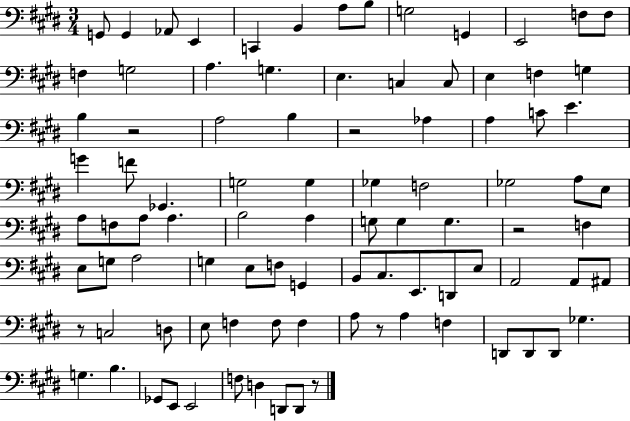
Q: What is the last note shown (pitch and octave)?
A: D2